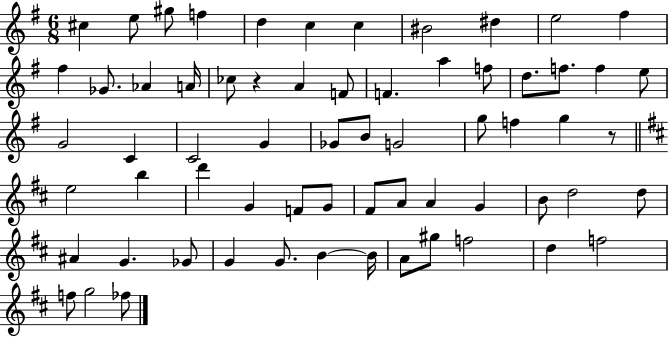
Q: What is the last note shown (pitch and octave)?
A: Fb5